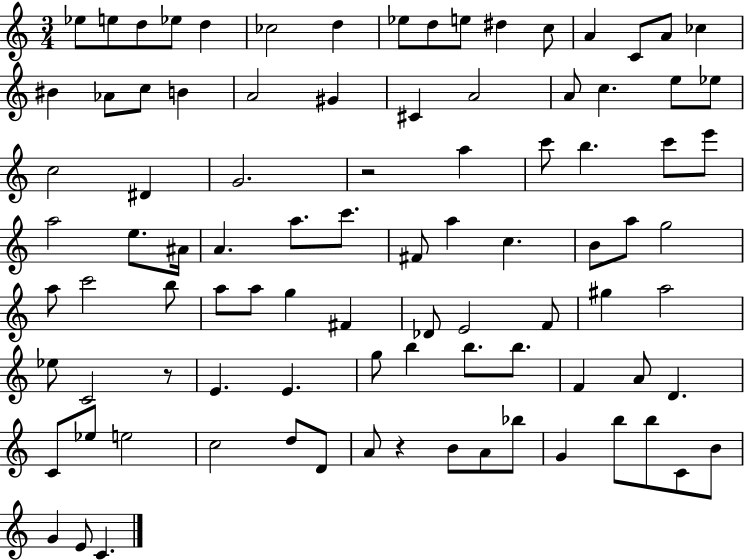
{
  \clef treble
  \numericTimeSignature
  \time 3/4
  \key c \major
  ees''8 e''8 d''8 ees''8 d''4 | ces''2 d''4 | ees''8 d''8 e''8 dis''4 c''8 | a'4 c'8 a'8 ces''4 | \break bis'4 aes'8 c''8 b'4 | a'2 gis'4 | cis'4 a'2 | a'8 c''4. e''8 ees''8 | \break c''2 dis'4 | g'2. | r2 a''4 | c'''8 b''4. c'''8 e'''8 | \break a''2 e''8. ais'16 | a'4. a''8. c'''8. | fis'8 a''4 c''4. | b'8 a''8 g''2 | \break a''8 c'''2 b''8 | a''8 a''8 g''4 fis'4 | des'8 e'2 f'8 | gis''4 a''2 | \break ees''8 c'2 r8 | e'4. e'4. | g''8 b''4 b''8. b''8. | f'4 a'8 d'4. | \break c'8 ees''8 e''2 | c''2 d''8 d'8 | a'8 r4 b'8 a'8 bes''8 | g'4 b''8 b''8 c'8 b'8 | \break g'4 e'8 c'4. | \bar "|."
}